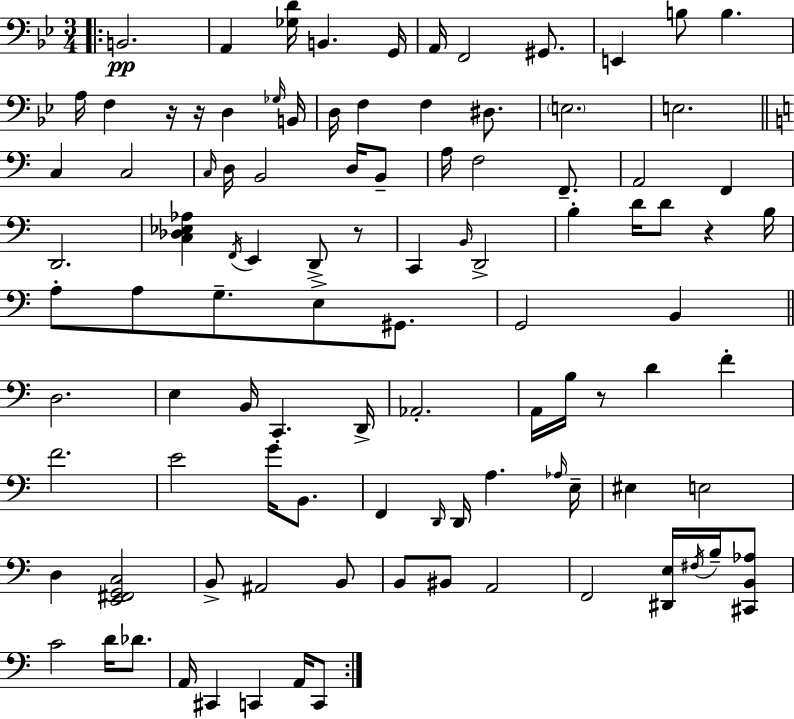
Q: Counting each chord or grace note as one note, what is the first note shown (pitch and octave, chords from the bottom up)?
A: B2